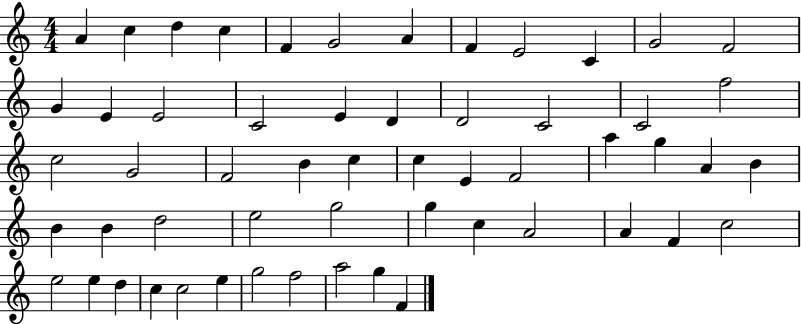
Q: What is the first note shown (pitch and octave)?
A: A4